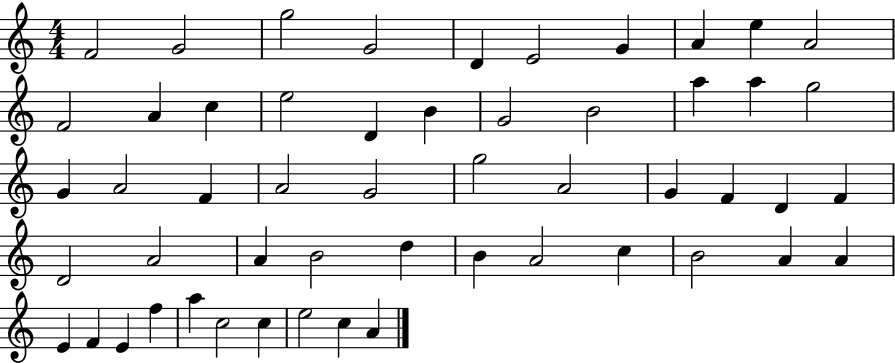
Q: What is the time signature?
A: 4/4